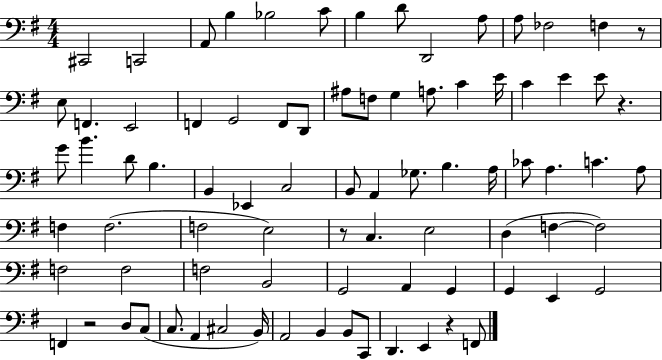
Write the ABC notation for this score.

X:1
T:
M:4/4
L:1/8
K:G clef=bass
^C,,4 =C,,4 | A,, B,2 _B,4 C | B,2 D D,,4 A, | A, _F,4 =F,2 z |
E, =F,,3 E,,4 | =F,,2 G,,4 =F,, D,, | ^A, =F, G,2 =A,3/2 C2 E/2 | C2 E2 E z3 |
G B3 D B,3 | B,,2 _E,,2 C,4 | B,, A,,2 _G,3/2 B,3 A,/2 | _C A,3 =C3 A, |
=F,2 (=F,6 | =F,4 E,4) | z C,3 E,4 | (D,2 =F,2- =F,4) |
=F,4 =F,4 | =F,4 B,,4 | G,,4 A,,2 G,,2 | G,,2 E,,2 G,,4 |
=F,,2 z4 D, (C, | C,3/2 A,,2 ^C,4 B,,/2) | A,,4 B,,2 B,, C,, | D,,3 E,,2 z2 =F,, |]